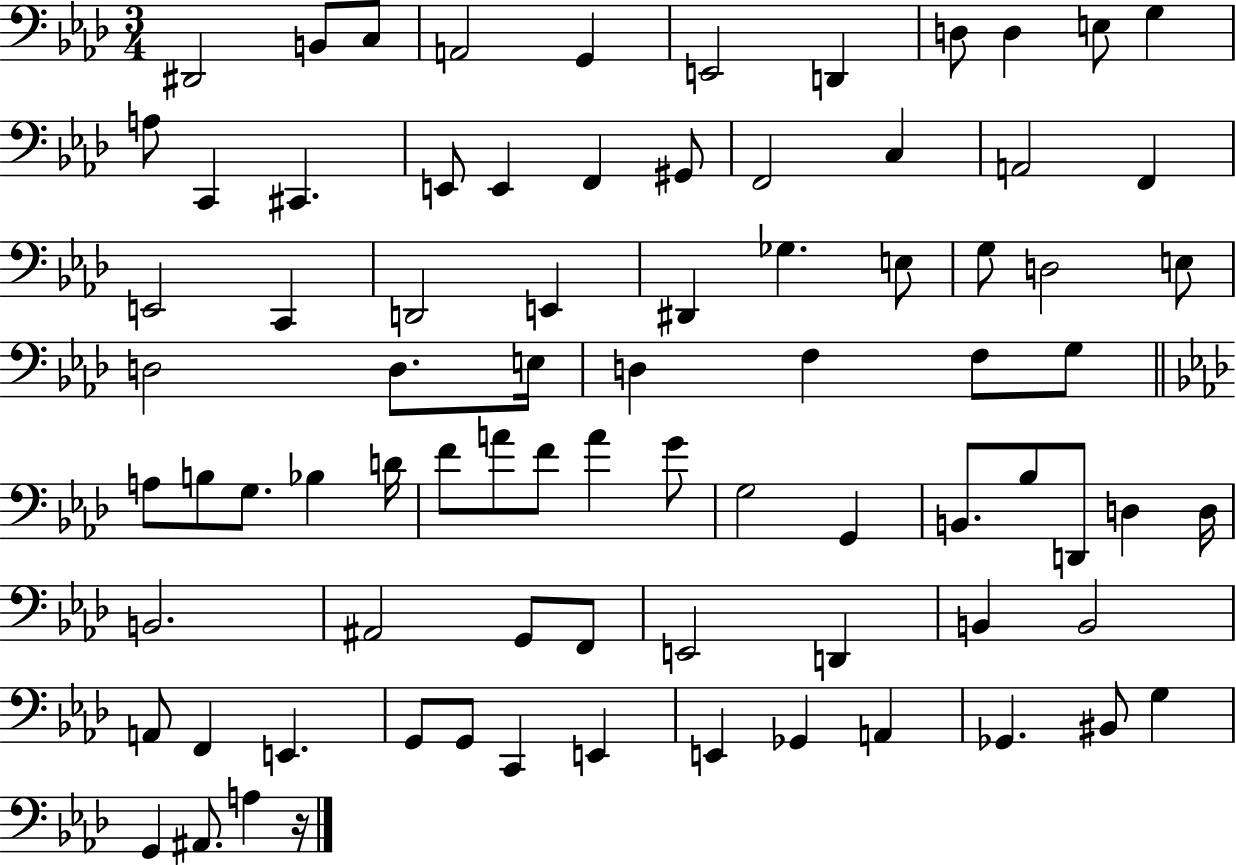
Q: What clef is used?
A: bass